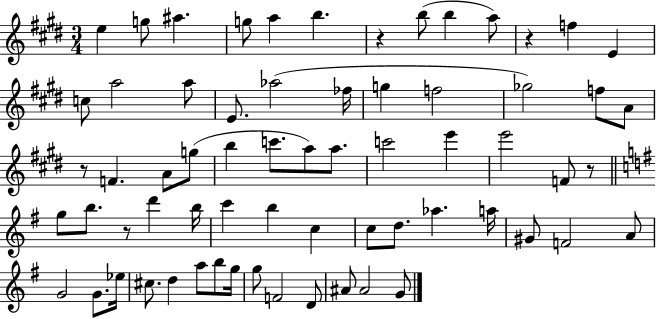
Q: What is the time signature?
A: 3/4